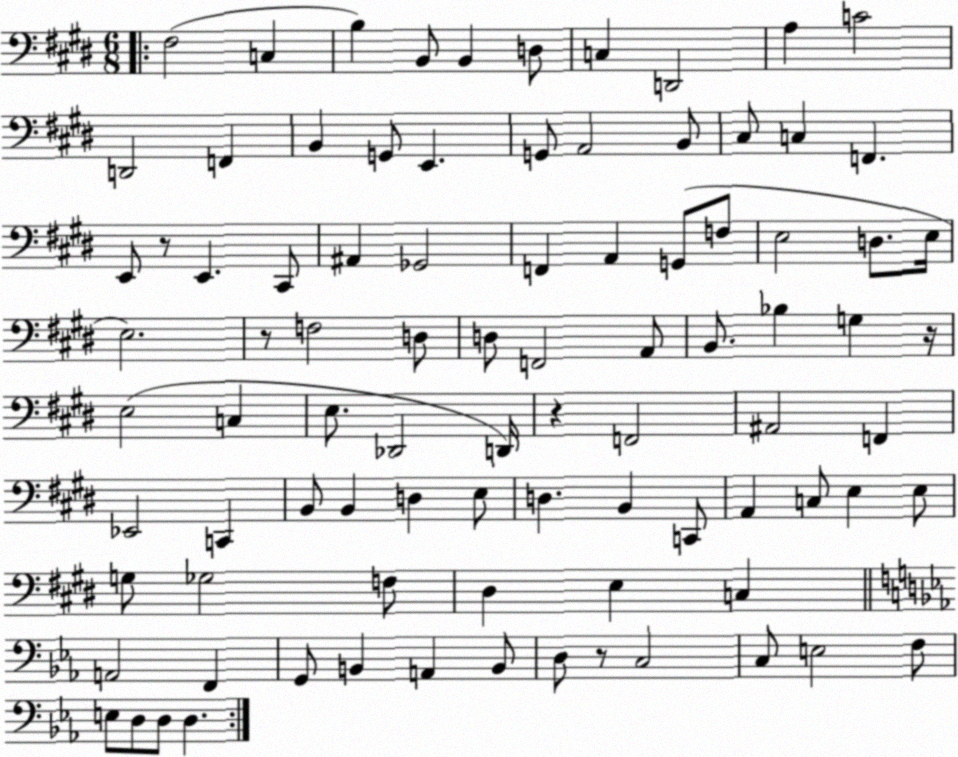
X:1
T:
M:6/8
L:1/8
K:E clef=bass
|: (F,4 =C,2 | B,2) B,, B,,2 =D, | =C,2 =D,,4 | A,2 =C4 |
=D,,4 =F,,2 | B,,2 =G,, E,,3 | =G,, A,,4 B,, | C, =C,2 =F,,3 |
E,, z E,,3 C,, | ^A,,2 _G,,4 | =F,,2 A,,2 (=G,, =F, | E,4 =D,3/2 E,/2 |
E,6) | z =F,4 =D, | =D, =F,,4 A,, | B,,3/2 _B,2 =G,2 z/2 |
(E,4 =C,2 | E,3/2 _D,,4 =D,,/2) | z2 =F,,4 | ^A,,4 =F,,2 |
_E,,4 =C,,2 | B,, B,,2 =D,2 E, | =D,3 B,,2 =C,, | A,,2 =C, E,2 E, |
=G, _G,4 =F, | D,2 E,2 =C,2 ||
K:Eb clef=bass
=A,,4 F,,2 | G,, =B,,2 =A,,2 =B,, | D, z C,4 | C, =E,4 F, |
=E, D, D, D,3 :|